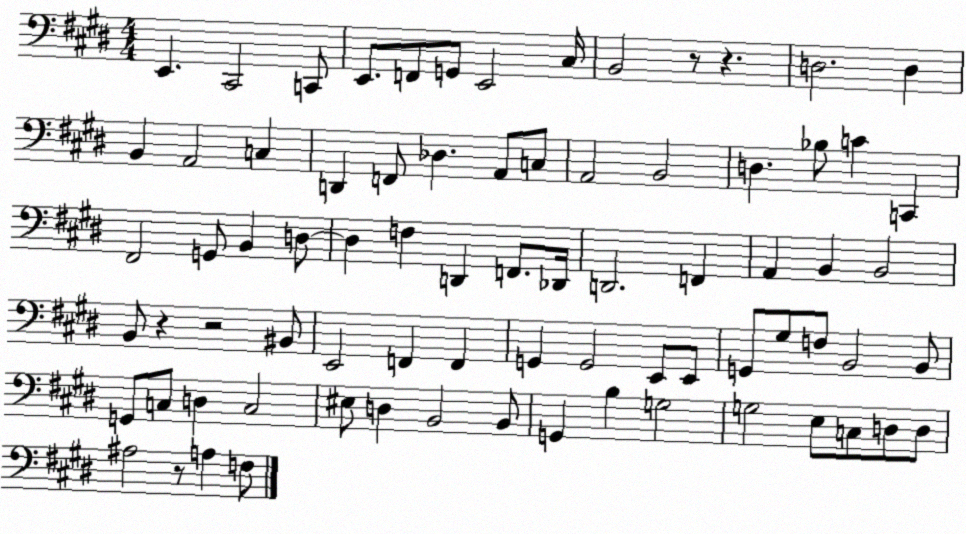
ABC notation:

X:1
T:
M:4/4
L:1/8
K:E clef=bass
E,,3 C,,4 =C,, | E,,3/2 =F,, =G,, E,,4 C,/2 | B,,4 z z3 | =D,6 =D,2 |
B,,2 A,,4 =C,2 | =D,,2 =F,, _D,3 A,, =C, | A,,4 B,,4 | =D,3 _B, =C2 =C,,2 |
F,,4 =G,, B,,2 =D,- | =D,2 =F,2 =D,,2 =F,,3/2 _D,,/2 | =D,,6 =F,,2 | A,,2 B,,2 B,,4 |
B,, z2 z4 ^B,, | E,,4 =F,,2 =F,,2 | =G,,2 =G,,4 E,, E,, | =G,, ^G, =F, B,,4 B,, |
=G,, =C, =D,2 =C,4 | ^E, =D,2 B,,4 B,, | =G,,2 B,2 =G,4 | =G,4 E, =C, =D, =D, |
^A,4 z =A,2 =F, |]